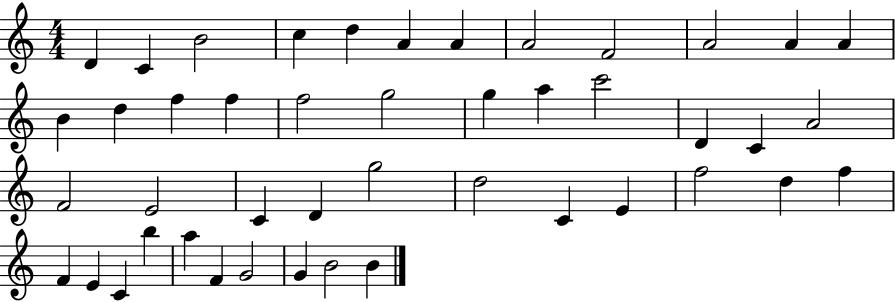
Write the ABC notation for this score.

X:1
T:
M:4/4
L:1/8
K:C
D2 C2 B4 | c2 d2 A2 A2 | A4 F4 | A4 A2 A2 |
B2 d2 f2 f2 | f4 g4 | g2 a2 c'4 | D2 C2 A4 |
F4 E4 | C2 D2 g4 | d4 C2 E2 | f4 d2 f2 |
F2 E2 C2 b2 | a2 F2 G4 | G2 B4 B2 |]